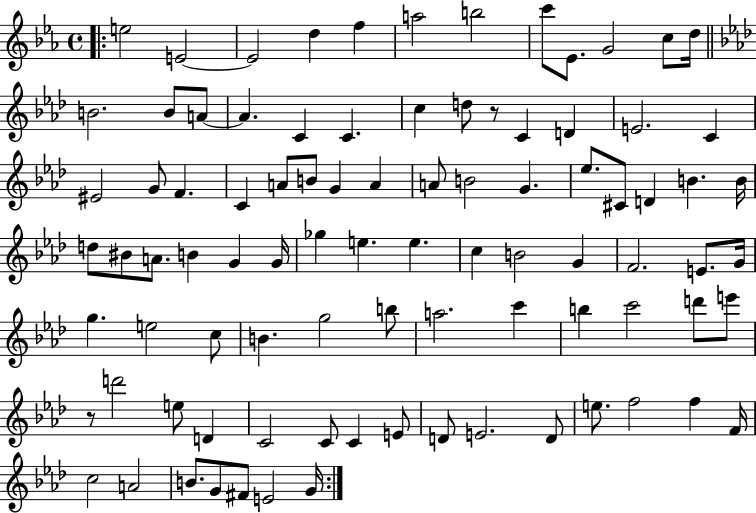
E5/h E4/h E4/h D5/q F5/q A5/h B5/h C6/e Eb4/e. G4/h C5/e D5/s B4/h. B4/e A4/e A4/q. C4/q C4/q. C5/q D5/e R/e C4/q D4/q E4/h. C4/q E#4/h G4/e F4/q. C4/q A4/e B4/e G4/q A4/q A4/e B4/h G4/q. Eb5/e. C#4/e D4/q B4/q. B4/s D5/e B#4/e A4/e. B4/q G4/q G4/s Gb5/q E5/q. E5/q. C5/q B4/h G4/q F4/h. E4/e. G4/s G5/q. E5/h C5/e B4/q. G5/h B5/e A5/h. C6/q B5/q C6/h D6/e E6/e R/e D6/h E5/e D4/q C4/h C4/e C4/q E4/e D4/e E4/h. D4/e E5/e. F5/h F5/q F4/s C5/h A4/h B4/e. G4/e F#4/e E4/h G4/s